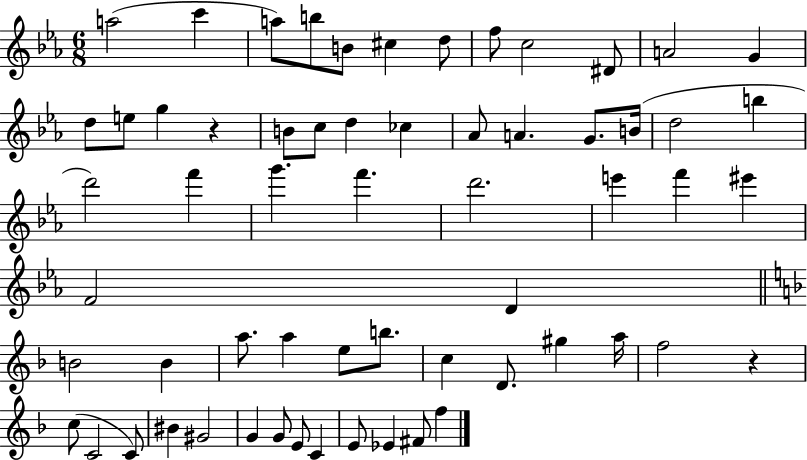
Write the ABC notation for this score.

X:1
T:
M:6/8
L:1/8
K:Eb
(=a4 c'2 | =a) =b =B ^c2 d | f c4 ^D | =A4 G2 |
d =e g2 z2 | =B c d2 _c2 | A =A3 G3/2 (=B/2 | d4 =b2 |
d'4) f'2 | g'3 f'3 | d'6 | =e'2 f'2 ^e'2 |
F4 D2 ||
K:F
=B4 =B2 | a3/2 a2 e =b3/2 | c2 D3/2 ^g2 a/2 | f4 z2 |
(c C4 C) | ^B2 ^G4 | G2 G E C2 | E _E2 ^F =f2 |]